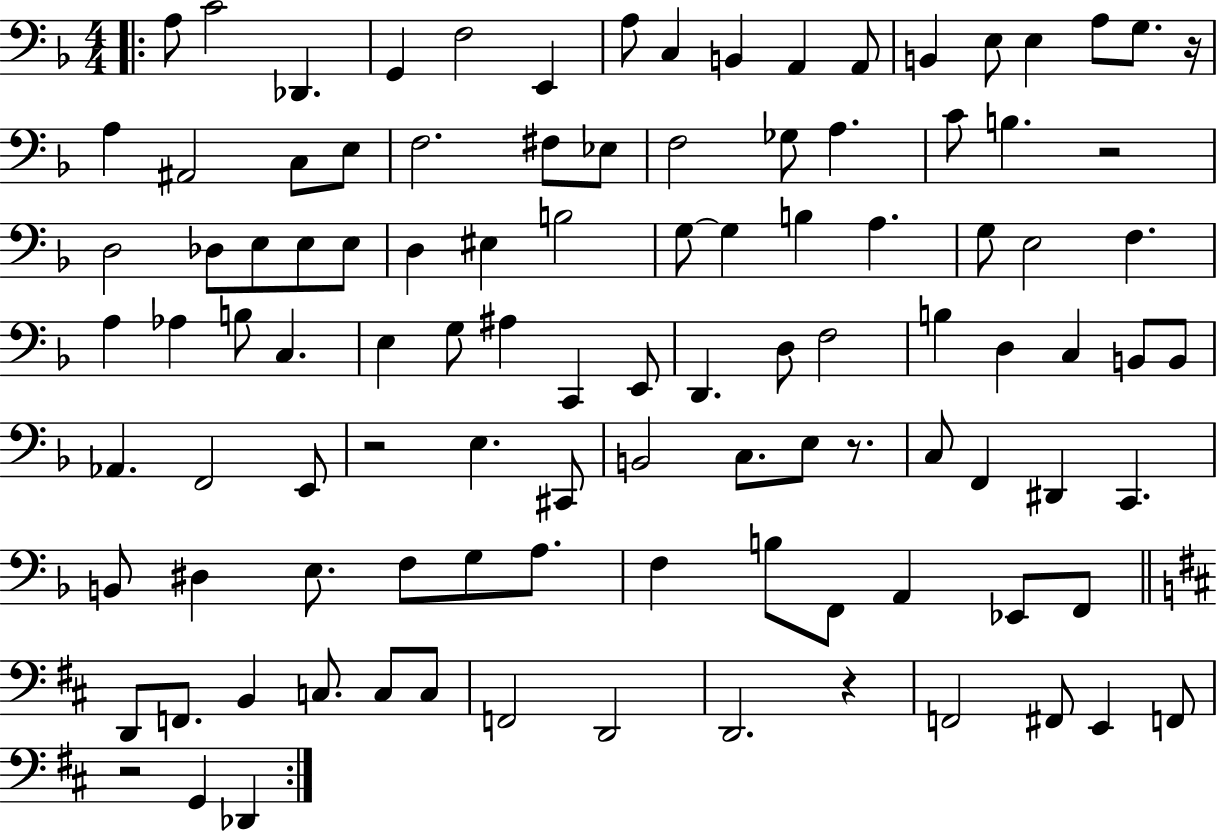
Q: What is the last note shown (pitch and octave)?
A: Db2